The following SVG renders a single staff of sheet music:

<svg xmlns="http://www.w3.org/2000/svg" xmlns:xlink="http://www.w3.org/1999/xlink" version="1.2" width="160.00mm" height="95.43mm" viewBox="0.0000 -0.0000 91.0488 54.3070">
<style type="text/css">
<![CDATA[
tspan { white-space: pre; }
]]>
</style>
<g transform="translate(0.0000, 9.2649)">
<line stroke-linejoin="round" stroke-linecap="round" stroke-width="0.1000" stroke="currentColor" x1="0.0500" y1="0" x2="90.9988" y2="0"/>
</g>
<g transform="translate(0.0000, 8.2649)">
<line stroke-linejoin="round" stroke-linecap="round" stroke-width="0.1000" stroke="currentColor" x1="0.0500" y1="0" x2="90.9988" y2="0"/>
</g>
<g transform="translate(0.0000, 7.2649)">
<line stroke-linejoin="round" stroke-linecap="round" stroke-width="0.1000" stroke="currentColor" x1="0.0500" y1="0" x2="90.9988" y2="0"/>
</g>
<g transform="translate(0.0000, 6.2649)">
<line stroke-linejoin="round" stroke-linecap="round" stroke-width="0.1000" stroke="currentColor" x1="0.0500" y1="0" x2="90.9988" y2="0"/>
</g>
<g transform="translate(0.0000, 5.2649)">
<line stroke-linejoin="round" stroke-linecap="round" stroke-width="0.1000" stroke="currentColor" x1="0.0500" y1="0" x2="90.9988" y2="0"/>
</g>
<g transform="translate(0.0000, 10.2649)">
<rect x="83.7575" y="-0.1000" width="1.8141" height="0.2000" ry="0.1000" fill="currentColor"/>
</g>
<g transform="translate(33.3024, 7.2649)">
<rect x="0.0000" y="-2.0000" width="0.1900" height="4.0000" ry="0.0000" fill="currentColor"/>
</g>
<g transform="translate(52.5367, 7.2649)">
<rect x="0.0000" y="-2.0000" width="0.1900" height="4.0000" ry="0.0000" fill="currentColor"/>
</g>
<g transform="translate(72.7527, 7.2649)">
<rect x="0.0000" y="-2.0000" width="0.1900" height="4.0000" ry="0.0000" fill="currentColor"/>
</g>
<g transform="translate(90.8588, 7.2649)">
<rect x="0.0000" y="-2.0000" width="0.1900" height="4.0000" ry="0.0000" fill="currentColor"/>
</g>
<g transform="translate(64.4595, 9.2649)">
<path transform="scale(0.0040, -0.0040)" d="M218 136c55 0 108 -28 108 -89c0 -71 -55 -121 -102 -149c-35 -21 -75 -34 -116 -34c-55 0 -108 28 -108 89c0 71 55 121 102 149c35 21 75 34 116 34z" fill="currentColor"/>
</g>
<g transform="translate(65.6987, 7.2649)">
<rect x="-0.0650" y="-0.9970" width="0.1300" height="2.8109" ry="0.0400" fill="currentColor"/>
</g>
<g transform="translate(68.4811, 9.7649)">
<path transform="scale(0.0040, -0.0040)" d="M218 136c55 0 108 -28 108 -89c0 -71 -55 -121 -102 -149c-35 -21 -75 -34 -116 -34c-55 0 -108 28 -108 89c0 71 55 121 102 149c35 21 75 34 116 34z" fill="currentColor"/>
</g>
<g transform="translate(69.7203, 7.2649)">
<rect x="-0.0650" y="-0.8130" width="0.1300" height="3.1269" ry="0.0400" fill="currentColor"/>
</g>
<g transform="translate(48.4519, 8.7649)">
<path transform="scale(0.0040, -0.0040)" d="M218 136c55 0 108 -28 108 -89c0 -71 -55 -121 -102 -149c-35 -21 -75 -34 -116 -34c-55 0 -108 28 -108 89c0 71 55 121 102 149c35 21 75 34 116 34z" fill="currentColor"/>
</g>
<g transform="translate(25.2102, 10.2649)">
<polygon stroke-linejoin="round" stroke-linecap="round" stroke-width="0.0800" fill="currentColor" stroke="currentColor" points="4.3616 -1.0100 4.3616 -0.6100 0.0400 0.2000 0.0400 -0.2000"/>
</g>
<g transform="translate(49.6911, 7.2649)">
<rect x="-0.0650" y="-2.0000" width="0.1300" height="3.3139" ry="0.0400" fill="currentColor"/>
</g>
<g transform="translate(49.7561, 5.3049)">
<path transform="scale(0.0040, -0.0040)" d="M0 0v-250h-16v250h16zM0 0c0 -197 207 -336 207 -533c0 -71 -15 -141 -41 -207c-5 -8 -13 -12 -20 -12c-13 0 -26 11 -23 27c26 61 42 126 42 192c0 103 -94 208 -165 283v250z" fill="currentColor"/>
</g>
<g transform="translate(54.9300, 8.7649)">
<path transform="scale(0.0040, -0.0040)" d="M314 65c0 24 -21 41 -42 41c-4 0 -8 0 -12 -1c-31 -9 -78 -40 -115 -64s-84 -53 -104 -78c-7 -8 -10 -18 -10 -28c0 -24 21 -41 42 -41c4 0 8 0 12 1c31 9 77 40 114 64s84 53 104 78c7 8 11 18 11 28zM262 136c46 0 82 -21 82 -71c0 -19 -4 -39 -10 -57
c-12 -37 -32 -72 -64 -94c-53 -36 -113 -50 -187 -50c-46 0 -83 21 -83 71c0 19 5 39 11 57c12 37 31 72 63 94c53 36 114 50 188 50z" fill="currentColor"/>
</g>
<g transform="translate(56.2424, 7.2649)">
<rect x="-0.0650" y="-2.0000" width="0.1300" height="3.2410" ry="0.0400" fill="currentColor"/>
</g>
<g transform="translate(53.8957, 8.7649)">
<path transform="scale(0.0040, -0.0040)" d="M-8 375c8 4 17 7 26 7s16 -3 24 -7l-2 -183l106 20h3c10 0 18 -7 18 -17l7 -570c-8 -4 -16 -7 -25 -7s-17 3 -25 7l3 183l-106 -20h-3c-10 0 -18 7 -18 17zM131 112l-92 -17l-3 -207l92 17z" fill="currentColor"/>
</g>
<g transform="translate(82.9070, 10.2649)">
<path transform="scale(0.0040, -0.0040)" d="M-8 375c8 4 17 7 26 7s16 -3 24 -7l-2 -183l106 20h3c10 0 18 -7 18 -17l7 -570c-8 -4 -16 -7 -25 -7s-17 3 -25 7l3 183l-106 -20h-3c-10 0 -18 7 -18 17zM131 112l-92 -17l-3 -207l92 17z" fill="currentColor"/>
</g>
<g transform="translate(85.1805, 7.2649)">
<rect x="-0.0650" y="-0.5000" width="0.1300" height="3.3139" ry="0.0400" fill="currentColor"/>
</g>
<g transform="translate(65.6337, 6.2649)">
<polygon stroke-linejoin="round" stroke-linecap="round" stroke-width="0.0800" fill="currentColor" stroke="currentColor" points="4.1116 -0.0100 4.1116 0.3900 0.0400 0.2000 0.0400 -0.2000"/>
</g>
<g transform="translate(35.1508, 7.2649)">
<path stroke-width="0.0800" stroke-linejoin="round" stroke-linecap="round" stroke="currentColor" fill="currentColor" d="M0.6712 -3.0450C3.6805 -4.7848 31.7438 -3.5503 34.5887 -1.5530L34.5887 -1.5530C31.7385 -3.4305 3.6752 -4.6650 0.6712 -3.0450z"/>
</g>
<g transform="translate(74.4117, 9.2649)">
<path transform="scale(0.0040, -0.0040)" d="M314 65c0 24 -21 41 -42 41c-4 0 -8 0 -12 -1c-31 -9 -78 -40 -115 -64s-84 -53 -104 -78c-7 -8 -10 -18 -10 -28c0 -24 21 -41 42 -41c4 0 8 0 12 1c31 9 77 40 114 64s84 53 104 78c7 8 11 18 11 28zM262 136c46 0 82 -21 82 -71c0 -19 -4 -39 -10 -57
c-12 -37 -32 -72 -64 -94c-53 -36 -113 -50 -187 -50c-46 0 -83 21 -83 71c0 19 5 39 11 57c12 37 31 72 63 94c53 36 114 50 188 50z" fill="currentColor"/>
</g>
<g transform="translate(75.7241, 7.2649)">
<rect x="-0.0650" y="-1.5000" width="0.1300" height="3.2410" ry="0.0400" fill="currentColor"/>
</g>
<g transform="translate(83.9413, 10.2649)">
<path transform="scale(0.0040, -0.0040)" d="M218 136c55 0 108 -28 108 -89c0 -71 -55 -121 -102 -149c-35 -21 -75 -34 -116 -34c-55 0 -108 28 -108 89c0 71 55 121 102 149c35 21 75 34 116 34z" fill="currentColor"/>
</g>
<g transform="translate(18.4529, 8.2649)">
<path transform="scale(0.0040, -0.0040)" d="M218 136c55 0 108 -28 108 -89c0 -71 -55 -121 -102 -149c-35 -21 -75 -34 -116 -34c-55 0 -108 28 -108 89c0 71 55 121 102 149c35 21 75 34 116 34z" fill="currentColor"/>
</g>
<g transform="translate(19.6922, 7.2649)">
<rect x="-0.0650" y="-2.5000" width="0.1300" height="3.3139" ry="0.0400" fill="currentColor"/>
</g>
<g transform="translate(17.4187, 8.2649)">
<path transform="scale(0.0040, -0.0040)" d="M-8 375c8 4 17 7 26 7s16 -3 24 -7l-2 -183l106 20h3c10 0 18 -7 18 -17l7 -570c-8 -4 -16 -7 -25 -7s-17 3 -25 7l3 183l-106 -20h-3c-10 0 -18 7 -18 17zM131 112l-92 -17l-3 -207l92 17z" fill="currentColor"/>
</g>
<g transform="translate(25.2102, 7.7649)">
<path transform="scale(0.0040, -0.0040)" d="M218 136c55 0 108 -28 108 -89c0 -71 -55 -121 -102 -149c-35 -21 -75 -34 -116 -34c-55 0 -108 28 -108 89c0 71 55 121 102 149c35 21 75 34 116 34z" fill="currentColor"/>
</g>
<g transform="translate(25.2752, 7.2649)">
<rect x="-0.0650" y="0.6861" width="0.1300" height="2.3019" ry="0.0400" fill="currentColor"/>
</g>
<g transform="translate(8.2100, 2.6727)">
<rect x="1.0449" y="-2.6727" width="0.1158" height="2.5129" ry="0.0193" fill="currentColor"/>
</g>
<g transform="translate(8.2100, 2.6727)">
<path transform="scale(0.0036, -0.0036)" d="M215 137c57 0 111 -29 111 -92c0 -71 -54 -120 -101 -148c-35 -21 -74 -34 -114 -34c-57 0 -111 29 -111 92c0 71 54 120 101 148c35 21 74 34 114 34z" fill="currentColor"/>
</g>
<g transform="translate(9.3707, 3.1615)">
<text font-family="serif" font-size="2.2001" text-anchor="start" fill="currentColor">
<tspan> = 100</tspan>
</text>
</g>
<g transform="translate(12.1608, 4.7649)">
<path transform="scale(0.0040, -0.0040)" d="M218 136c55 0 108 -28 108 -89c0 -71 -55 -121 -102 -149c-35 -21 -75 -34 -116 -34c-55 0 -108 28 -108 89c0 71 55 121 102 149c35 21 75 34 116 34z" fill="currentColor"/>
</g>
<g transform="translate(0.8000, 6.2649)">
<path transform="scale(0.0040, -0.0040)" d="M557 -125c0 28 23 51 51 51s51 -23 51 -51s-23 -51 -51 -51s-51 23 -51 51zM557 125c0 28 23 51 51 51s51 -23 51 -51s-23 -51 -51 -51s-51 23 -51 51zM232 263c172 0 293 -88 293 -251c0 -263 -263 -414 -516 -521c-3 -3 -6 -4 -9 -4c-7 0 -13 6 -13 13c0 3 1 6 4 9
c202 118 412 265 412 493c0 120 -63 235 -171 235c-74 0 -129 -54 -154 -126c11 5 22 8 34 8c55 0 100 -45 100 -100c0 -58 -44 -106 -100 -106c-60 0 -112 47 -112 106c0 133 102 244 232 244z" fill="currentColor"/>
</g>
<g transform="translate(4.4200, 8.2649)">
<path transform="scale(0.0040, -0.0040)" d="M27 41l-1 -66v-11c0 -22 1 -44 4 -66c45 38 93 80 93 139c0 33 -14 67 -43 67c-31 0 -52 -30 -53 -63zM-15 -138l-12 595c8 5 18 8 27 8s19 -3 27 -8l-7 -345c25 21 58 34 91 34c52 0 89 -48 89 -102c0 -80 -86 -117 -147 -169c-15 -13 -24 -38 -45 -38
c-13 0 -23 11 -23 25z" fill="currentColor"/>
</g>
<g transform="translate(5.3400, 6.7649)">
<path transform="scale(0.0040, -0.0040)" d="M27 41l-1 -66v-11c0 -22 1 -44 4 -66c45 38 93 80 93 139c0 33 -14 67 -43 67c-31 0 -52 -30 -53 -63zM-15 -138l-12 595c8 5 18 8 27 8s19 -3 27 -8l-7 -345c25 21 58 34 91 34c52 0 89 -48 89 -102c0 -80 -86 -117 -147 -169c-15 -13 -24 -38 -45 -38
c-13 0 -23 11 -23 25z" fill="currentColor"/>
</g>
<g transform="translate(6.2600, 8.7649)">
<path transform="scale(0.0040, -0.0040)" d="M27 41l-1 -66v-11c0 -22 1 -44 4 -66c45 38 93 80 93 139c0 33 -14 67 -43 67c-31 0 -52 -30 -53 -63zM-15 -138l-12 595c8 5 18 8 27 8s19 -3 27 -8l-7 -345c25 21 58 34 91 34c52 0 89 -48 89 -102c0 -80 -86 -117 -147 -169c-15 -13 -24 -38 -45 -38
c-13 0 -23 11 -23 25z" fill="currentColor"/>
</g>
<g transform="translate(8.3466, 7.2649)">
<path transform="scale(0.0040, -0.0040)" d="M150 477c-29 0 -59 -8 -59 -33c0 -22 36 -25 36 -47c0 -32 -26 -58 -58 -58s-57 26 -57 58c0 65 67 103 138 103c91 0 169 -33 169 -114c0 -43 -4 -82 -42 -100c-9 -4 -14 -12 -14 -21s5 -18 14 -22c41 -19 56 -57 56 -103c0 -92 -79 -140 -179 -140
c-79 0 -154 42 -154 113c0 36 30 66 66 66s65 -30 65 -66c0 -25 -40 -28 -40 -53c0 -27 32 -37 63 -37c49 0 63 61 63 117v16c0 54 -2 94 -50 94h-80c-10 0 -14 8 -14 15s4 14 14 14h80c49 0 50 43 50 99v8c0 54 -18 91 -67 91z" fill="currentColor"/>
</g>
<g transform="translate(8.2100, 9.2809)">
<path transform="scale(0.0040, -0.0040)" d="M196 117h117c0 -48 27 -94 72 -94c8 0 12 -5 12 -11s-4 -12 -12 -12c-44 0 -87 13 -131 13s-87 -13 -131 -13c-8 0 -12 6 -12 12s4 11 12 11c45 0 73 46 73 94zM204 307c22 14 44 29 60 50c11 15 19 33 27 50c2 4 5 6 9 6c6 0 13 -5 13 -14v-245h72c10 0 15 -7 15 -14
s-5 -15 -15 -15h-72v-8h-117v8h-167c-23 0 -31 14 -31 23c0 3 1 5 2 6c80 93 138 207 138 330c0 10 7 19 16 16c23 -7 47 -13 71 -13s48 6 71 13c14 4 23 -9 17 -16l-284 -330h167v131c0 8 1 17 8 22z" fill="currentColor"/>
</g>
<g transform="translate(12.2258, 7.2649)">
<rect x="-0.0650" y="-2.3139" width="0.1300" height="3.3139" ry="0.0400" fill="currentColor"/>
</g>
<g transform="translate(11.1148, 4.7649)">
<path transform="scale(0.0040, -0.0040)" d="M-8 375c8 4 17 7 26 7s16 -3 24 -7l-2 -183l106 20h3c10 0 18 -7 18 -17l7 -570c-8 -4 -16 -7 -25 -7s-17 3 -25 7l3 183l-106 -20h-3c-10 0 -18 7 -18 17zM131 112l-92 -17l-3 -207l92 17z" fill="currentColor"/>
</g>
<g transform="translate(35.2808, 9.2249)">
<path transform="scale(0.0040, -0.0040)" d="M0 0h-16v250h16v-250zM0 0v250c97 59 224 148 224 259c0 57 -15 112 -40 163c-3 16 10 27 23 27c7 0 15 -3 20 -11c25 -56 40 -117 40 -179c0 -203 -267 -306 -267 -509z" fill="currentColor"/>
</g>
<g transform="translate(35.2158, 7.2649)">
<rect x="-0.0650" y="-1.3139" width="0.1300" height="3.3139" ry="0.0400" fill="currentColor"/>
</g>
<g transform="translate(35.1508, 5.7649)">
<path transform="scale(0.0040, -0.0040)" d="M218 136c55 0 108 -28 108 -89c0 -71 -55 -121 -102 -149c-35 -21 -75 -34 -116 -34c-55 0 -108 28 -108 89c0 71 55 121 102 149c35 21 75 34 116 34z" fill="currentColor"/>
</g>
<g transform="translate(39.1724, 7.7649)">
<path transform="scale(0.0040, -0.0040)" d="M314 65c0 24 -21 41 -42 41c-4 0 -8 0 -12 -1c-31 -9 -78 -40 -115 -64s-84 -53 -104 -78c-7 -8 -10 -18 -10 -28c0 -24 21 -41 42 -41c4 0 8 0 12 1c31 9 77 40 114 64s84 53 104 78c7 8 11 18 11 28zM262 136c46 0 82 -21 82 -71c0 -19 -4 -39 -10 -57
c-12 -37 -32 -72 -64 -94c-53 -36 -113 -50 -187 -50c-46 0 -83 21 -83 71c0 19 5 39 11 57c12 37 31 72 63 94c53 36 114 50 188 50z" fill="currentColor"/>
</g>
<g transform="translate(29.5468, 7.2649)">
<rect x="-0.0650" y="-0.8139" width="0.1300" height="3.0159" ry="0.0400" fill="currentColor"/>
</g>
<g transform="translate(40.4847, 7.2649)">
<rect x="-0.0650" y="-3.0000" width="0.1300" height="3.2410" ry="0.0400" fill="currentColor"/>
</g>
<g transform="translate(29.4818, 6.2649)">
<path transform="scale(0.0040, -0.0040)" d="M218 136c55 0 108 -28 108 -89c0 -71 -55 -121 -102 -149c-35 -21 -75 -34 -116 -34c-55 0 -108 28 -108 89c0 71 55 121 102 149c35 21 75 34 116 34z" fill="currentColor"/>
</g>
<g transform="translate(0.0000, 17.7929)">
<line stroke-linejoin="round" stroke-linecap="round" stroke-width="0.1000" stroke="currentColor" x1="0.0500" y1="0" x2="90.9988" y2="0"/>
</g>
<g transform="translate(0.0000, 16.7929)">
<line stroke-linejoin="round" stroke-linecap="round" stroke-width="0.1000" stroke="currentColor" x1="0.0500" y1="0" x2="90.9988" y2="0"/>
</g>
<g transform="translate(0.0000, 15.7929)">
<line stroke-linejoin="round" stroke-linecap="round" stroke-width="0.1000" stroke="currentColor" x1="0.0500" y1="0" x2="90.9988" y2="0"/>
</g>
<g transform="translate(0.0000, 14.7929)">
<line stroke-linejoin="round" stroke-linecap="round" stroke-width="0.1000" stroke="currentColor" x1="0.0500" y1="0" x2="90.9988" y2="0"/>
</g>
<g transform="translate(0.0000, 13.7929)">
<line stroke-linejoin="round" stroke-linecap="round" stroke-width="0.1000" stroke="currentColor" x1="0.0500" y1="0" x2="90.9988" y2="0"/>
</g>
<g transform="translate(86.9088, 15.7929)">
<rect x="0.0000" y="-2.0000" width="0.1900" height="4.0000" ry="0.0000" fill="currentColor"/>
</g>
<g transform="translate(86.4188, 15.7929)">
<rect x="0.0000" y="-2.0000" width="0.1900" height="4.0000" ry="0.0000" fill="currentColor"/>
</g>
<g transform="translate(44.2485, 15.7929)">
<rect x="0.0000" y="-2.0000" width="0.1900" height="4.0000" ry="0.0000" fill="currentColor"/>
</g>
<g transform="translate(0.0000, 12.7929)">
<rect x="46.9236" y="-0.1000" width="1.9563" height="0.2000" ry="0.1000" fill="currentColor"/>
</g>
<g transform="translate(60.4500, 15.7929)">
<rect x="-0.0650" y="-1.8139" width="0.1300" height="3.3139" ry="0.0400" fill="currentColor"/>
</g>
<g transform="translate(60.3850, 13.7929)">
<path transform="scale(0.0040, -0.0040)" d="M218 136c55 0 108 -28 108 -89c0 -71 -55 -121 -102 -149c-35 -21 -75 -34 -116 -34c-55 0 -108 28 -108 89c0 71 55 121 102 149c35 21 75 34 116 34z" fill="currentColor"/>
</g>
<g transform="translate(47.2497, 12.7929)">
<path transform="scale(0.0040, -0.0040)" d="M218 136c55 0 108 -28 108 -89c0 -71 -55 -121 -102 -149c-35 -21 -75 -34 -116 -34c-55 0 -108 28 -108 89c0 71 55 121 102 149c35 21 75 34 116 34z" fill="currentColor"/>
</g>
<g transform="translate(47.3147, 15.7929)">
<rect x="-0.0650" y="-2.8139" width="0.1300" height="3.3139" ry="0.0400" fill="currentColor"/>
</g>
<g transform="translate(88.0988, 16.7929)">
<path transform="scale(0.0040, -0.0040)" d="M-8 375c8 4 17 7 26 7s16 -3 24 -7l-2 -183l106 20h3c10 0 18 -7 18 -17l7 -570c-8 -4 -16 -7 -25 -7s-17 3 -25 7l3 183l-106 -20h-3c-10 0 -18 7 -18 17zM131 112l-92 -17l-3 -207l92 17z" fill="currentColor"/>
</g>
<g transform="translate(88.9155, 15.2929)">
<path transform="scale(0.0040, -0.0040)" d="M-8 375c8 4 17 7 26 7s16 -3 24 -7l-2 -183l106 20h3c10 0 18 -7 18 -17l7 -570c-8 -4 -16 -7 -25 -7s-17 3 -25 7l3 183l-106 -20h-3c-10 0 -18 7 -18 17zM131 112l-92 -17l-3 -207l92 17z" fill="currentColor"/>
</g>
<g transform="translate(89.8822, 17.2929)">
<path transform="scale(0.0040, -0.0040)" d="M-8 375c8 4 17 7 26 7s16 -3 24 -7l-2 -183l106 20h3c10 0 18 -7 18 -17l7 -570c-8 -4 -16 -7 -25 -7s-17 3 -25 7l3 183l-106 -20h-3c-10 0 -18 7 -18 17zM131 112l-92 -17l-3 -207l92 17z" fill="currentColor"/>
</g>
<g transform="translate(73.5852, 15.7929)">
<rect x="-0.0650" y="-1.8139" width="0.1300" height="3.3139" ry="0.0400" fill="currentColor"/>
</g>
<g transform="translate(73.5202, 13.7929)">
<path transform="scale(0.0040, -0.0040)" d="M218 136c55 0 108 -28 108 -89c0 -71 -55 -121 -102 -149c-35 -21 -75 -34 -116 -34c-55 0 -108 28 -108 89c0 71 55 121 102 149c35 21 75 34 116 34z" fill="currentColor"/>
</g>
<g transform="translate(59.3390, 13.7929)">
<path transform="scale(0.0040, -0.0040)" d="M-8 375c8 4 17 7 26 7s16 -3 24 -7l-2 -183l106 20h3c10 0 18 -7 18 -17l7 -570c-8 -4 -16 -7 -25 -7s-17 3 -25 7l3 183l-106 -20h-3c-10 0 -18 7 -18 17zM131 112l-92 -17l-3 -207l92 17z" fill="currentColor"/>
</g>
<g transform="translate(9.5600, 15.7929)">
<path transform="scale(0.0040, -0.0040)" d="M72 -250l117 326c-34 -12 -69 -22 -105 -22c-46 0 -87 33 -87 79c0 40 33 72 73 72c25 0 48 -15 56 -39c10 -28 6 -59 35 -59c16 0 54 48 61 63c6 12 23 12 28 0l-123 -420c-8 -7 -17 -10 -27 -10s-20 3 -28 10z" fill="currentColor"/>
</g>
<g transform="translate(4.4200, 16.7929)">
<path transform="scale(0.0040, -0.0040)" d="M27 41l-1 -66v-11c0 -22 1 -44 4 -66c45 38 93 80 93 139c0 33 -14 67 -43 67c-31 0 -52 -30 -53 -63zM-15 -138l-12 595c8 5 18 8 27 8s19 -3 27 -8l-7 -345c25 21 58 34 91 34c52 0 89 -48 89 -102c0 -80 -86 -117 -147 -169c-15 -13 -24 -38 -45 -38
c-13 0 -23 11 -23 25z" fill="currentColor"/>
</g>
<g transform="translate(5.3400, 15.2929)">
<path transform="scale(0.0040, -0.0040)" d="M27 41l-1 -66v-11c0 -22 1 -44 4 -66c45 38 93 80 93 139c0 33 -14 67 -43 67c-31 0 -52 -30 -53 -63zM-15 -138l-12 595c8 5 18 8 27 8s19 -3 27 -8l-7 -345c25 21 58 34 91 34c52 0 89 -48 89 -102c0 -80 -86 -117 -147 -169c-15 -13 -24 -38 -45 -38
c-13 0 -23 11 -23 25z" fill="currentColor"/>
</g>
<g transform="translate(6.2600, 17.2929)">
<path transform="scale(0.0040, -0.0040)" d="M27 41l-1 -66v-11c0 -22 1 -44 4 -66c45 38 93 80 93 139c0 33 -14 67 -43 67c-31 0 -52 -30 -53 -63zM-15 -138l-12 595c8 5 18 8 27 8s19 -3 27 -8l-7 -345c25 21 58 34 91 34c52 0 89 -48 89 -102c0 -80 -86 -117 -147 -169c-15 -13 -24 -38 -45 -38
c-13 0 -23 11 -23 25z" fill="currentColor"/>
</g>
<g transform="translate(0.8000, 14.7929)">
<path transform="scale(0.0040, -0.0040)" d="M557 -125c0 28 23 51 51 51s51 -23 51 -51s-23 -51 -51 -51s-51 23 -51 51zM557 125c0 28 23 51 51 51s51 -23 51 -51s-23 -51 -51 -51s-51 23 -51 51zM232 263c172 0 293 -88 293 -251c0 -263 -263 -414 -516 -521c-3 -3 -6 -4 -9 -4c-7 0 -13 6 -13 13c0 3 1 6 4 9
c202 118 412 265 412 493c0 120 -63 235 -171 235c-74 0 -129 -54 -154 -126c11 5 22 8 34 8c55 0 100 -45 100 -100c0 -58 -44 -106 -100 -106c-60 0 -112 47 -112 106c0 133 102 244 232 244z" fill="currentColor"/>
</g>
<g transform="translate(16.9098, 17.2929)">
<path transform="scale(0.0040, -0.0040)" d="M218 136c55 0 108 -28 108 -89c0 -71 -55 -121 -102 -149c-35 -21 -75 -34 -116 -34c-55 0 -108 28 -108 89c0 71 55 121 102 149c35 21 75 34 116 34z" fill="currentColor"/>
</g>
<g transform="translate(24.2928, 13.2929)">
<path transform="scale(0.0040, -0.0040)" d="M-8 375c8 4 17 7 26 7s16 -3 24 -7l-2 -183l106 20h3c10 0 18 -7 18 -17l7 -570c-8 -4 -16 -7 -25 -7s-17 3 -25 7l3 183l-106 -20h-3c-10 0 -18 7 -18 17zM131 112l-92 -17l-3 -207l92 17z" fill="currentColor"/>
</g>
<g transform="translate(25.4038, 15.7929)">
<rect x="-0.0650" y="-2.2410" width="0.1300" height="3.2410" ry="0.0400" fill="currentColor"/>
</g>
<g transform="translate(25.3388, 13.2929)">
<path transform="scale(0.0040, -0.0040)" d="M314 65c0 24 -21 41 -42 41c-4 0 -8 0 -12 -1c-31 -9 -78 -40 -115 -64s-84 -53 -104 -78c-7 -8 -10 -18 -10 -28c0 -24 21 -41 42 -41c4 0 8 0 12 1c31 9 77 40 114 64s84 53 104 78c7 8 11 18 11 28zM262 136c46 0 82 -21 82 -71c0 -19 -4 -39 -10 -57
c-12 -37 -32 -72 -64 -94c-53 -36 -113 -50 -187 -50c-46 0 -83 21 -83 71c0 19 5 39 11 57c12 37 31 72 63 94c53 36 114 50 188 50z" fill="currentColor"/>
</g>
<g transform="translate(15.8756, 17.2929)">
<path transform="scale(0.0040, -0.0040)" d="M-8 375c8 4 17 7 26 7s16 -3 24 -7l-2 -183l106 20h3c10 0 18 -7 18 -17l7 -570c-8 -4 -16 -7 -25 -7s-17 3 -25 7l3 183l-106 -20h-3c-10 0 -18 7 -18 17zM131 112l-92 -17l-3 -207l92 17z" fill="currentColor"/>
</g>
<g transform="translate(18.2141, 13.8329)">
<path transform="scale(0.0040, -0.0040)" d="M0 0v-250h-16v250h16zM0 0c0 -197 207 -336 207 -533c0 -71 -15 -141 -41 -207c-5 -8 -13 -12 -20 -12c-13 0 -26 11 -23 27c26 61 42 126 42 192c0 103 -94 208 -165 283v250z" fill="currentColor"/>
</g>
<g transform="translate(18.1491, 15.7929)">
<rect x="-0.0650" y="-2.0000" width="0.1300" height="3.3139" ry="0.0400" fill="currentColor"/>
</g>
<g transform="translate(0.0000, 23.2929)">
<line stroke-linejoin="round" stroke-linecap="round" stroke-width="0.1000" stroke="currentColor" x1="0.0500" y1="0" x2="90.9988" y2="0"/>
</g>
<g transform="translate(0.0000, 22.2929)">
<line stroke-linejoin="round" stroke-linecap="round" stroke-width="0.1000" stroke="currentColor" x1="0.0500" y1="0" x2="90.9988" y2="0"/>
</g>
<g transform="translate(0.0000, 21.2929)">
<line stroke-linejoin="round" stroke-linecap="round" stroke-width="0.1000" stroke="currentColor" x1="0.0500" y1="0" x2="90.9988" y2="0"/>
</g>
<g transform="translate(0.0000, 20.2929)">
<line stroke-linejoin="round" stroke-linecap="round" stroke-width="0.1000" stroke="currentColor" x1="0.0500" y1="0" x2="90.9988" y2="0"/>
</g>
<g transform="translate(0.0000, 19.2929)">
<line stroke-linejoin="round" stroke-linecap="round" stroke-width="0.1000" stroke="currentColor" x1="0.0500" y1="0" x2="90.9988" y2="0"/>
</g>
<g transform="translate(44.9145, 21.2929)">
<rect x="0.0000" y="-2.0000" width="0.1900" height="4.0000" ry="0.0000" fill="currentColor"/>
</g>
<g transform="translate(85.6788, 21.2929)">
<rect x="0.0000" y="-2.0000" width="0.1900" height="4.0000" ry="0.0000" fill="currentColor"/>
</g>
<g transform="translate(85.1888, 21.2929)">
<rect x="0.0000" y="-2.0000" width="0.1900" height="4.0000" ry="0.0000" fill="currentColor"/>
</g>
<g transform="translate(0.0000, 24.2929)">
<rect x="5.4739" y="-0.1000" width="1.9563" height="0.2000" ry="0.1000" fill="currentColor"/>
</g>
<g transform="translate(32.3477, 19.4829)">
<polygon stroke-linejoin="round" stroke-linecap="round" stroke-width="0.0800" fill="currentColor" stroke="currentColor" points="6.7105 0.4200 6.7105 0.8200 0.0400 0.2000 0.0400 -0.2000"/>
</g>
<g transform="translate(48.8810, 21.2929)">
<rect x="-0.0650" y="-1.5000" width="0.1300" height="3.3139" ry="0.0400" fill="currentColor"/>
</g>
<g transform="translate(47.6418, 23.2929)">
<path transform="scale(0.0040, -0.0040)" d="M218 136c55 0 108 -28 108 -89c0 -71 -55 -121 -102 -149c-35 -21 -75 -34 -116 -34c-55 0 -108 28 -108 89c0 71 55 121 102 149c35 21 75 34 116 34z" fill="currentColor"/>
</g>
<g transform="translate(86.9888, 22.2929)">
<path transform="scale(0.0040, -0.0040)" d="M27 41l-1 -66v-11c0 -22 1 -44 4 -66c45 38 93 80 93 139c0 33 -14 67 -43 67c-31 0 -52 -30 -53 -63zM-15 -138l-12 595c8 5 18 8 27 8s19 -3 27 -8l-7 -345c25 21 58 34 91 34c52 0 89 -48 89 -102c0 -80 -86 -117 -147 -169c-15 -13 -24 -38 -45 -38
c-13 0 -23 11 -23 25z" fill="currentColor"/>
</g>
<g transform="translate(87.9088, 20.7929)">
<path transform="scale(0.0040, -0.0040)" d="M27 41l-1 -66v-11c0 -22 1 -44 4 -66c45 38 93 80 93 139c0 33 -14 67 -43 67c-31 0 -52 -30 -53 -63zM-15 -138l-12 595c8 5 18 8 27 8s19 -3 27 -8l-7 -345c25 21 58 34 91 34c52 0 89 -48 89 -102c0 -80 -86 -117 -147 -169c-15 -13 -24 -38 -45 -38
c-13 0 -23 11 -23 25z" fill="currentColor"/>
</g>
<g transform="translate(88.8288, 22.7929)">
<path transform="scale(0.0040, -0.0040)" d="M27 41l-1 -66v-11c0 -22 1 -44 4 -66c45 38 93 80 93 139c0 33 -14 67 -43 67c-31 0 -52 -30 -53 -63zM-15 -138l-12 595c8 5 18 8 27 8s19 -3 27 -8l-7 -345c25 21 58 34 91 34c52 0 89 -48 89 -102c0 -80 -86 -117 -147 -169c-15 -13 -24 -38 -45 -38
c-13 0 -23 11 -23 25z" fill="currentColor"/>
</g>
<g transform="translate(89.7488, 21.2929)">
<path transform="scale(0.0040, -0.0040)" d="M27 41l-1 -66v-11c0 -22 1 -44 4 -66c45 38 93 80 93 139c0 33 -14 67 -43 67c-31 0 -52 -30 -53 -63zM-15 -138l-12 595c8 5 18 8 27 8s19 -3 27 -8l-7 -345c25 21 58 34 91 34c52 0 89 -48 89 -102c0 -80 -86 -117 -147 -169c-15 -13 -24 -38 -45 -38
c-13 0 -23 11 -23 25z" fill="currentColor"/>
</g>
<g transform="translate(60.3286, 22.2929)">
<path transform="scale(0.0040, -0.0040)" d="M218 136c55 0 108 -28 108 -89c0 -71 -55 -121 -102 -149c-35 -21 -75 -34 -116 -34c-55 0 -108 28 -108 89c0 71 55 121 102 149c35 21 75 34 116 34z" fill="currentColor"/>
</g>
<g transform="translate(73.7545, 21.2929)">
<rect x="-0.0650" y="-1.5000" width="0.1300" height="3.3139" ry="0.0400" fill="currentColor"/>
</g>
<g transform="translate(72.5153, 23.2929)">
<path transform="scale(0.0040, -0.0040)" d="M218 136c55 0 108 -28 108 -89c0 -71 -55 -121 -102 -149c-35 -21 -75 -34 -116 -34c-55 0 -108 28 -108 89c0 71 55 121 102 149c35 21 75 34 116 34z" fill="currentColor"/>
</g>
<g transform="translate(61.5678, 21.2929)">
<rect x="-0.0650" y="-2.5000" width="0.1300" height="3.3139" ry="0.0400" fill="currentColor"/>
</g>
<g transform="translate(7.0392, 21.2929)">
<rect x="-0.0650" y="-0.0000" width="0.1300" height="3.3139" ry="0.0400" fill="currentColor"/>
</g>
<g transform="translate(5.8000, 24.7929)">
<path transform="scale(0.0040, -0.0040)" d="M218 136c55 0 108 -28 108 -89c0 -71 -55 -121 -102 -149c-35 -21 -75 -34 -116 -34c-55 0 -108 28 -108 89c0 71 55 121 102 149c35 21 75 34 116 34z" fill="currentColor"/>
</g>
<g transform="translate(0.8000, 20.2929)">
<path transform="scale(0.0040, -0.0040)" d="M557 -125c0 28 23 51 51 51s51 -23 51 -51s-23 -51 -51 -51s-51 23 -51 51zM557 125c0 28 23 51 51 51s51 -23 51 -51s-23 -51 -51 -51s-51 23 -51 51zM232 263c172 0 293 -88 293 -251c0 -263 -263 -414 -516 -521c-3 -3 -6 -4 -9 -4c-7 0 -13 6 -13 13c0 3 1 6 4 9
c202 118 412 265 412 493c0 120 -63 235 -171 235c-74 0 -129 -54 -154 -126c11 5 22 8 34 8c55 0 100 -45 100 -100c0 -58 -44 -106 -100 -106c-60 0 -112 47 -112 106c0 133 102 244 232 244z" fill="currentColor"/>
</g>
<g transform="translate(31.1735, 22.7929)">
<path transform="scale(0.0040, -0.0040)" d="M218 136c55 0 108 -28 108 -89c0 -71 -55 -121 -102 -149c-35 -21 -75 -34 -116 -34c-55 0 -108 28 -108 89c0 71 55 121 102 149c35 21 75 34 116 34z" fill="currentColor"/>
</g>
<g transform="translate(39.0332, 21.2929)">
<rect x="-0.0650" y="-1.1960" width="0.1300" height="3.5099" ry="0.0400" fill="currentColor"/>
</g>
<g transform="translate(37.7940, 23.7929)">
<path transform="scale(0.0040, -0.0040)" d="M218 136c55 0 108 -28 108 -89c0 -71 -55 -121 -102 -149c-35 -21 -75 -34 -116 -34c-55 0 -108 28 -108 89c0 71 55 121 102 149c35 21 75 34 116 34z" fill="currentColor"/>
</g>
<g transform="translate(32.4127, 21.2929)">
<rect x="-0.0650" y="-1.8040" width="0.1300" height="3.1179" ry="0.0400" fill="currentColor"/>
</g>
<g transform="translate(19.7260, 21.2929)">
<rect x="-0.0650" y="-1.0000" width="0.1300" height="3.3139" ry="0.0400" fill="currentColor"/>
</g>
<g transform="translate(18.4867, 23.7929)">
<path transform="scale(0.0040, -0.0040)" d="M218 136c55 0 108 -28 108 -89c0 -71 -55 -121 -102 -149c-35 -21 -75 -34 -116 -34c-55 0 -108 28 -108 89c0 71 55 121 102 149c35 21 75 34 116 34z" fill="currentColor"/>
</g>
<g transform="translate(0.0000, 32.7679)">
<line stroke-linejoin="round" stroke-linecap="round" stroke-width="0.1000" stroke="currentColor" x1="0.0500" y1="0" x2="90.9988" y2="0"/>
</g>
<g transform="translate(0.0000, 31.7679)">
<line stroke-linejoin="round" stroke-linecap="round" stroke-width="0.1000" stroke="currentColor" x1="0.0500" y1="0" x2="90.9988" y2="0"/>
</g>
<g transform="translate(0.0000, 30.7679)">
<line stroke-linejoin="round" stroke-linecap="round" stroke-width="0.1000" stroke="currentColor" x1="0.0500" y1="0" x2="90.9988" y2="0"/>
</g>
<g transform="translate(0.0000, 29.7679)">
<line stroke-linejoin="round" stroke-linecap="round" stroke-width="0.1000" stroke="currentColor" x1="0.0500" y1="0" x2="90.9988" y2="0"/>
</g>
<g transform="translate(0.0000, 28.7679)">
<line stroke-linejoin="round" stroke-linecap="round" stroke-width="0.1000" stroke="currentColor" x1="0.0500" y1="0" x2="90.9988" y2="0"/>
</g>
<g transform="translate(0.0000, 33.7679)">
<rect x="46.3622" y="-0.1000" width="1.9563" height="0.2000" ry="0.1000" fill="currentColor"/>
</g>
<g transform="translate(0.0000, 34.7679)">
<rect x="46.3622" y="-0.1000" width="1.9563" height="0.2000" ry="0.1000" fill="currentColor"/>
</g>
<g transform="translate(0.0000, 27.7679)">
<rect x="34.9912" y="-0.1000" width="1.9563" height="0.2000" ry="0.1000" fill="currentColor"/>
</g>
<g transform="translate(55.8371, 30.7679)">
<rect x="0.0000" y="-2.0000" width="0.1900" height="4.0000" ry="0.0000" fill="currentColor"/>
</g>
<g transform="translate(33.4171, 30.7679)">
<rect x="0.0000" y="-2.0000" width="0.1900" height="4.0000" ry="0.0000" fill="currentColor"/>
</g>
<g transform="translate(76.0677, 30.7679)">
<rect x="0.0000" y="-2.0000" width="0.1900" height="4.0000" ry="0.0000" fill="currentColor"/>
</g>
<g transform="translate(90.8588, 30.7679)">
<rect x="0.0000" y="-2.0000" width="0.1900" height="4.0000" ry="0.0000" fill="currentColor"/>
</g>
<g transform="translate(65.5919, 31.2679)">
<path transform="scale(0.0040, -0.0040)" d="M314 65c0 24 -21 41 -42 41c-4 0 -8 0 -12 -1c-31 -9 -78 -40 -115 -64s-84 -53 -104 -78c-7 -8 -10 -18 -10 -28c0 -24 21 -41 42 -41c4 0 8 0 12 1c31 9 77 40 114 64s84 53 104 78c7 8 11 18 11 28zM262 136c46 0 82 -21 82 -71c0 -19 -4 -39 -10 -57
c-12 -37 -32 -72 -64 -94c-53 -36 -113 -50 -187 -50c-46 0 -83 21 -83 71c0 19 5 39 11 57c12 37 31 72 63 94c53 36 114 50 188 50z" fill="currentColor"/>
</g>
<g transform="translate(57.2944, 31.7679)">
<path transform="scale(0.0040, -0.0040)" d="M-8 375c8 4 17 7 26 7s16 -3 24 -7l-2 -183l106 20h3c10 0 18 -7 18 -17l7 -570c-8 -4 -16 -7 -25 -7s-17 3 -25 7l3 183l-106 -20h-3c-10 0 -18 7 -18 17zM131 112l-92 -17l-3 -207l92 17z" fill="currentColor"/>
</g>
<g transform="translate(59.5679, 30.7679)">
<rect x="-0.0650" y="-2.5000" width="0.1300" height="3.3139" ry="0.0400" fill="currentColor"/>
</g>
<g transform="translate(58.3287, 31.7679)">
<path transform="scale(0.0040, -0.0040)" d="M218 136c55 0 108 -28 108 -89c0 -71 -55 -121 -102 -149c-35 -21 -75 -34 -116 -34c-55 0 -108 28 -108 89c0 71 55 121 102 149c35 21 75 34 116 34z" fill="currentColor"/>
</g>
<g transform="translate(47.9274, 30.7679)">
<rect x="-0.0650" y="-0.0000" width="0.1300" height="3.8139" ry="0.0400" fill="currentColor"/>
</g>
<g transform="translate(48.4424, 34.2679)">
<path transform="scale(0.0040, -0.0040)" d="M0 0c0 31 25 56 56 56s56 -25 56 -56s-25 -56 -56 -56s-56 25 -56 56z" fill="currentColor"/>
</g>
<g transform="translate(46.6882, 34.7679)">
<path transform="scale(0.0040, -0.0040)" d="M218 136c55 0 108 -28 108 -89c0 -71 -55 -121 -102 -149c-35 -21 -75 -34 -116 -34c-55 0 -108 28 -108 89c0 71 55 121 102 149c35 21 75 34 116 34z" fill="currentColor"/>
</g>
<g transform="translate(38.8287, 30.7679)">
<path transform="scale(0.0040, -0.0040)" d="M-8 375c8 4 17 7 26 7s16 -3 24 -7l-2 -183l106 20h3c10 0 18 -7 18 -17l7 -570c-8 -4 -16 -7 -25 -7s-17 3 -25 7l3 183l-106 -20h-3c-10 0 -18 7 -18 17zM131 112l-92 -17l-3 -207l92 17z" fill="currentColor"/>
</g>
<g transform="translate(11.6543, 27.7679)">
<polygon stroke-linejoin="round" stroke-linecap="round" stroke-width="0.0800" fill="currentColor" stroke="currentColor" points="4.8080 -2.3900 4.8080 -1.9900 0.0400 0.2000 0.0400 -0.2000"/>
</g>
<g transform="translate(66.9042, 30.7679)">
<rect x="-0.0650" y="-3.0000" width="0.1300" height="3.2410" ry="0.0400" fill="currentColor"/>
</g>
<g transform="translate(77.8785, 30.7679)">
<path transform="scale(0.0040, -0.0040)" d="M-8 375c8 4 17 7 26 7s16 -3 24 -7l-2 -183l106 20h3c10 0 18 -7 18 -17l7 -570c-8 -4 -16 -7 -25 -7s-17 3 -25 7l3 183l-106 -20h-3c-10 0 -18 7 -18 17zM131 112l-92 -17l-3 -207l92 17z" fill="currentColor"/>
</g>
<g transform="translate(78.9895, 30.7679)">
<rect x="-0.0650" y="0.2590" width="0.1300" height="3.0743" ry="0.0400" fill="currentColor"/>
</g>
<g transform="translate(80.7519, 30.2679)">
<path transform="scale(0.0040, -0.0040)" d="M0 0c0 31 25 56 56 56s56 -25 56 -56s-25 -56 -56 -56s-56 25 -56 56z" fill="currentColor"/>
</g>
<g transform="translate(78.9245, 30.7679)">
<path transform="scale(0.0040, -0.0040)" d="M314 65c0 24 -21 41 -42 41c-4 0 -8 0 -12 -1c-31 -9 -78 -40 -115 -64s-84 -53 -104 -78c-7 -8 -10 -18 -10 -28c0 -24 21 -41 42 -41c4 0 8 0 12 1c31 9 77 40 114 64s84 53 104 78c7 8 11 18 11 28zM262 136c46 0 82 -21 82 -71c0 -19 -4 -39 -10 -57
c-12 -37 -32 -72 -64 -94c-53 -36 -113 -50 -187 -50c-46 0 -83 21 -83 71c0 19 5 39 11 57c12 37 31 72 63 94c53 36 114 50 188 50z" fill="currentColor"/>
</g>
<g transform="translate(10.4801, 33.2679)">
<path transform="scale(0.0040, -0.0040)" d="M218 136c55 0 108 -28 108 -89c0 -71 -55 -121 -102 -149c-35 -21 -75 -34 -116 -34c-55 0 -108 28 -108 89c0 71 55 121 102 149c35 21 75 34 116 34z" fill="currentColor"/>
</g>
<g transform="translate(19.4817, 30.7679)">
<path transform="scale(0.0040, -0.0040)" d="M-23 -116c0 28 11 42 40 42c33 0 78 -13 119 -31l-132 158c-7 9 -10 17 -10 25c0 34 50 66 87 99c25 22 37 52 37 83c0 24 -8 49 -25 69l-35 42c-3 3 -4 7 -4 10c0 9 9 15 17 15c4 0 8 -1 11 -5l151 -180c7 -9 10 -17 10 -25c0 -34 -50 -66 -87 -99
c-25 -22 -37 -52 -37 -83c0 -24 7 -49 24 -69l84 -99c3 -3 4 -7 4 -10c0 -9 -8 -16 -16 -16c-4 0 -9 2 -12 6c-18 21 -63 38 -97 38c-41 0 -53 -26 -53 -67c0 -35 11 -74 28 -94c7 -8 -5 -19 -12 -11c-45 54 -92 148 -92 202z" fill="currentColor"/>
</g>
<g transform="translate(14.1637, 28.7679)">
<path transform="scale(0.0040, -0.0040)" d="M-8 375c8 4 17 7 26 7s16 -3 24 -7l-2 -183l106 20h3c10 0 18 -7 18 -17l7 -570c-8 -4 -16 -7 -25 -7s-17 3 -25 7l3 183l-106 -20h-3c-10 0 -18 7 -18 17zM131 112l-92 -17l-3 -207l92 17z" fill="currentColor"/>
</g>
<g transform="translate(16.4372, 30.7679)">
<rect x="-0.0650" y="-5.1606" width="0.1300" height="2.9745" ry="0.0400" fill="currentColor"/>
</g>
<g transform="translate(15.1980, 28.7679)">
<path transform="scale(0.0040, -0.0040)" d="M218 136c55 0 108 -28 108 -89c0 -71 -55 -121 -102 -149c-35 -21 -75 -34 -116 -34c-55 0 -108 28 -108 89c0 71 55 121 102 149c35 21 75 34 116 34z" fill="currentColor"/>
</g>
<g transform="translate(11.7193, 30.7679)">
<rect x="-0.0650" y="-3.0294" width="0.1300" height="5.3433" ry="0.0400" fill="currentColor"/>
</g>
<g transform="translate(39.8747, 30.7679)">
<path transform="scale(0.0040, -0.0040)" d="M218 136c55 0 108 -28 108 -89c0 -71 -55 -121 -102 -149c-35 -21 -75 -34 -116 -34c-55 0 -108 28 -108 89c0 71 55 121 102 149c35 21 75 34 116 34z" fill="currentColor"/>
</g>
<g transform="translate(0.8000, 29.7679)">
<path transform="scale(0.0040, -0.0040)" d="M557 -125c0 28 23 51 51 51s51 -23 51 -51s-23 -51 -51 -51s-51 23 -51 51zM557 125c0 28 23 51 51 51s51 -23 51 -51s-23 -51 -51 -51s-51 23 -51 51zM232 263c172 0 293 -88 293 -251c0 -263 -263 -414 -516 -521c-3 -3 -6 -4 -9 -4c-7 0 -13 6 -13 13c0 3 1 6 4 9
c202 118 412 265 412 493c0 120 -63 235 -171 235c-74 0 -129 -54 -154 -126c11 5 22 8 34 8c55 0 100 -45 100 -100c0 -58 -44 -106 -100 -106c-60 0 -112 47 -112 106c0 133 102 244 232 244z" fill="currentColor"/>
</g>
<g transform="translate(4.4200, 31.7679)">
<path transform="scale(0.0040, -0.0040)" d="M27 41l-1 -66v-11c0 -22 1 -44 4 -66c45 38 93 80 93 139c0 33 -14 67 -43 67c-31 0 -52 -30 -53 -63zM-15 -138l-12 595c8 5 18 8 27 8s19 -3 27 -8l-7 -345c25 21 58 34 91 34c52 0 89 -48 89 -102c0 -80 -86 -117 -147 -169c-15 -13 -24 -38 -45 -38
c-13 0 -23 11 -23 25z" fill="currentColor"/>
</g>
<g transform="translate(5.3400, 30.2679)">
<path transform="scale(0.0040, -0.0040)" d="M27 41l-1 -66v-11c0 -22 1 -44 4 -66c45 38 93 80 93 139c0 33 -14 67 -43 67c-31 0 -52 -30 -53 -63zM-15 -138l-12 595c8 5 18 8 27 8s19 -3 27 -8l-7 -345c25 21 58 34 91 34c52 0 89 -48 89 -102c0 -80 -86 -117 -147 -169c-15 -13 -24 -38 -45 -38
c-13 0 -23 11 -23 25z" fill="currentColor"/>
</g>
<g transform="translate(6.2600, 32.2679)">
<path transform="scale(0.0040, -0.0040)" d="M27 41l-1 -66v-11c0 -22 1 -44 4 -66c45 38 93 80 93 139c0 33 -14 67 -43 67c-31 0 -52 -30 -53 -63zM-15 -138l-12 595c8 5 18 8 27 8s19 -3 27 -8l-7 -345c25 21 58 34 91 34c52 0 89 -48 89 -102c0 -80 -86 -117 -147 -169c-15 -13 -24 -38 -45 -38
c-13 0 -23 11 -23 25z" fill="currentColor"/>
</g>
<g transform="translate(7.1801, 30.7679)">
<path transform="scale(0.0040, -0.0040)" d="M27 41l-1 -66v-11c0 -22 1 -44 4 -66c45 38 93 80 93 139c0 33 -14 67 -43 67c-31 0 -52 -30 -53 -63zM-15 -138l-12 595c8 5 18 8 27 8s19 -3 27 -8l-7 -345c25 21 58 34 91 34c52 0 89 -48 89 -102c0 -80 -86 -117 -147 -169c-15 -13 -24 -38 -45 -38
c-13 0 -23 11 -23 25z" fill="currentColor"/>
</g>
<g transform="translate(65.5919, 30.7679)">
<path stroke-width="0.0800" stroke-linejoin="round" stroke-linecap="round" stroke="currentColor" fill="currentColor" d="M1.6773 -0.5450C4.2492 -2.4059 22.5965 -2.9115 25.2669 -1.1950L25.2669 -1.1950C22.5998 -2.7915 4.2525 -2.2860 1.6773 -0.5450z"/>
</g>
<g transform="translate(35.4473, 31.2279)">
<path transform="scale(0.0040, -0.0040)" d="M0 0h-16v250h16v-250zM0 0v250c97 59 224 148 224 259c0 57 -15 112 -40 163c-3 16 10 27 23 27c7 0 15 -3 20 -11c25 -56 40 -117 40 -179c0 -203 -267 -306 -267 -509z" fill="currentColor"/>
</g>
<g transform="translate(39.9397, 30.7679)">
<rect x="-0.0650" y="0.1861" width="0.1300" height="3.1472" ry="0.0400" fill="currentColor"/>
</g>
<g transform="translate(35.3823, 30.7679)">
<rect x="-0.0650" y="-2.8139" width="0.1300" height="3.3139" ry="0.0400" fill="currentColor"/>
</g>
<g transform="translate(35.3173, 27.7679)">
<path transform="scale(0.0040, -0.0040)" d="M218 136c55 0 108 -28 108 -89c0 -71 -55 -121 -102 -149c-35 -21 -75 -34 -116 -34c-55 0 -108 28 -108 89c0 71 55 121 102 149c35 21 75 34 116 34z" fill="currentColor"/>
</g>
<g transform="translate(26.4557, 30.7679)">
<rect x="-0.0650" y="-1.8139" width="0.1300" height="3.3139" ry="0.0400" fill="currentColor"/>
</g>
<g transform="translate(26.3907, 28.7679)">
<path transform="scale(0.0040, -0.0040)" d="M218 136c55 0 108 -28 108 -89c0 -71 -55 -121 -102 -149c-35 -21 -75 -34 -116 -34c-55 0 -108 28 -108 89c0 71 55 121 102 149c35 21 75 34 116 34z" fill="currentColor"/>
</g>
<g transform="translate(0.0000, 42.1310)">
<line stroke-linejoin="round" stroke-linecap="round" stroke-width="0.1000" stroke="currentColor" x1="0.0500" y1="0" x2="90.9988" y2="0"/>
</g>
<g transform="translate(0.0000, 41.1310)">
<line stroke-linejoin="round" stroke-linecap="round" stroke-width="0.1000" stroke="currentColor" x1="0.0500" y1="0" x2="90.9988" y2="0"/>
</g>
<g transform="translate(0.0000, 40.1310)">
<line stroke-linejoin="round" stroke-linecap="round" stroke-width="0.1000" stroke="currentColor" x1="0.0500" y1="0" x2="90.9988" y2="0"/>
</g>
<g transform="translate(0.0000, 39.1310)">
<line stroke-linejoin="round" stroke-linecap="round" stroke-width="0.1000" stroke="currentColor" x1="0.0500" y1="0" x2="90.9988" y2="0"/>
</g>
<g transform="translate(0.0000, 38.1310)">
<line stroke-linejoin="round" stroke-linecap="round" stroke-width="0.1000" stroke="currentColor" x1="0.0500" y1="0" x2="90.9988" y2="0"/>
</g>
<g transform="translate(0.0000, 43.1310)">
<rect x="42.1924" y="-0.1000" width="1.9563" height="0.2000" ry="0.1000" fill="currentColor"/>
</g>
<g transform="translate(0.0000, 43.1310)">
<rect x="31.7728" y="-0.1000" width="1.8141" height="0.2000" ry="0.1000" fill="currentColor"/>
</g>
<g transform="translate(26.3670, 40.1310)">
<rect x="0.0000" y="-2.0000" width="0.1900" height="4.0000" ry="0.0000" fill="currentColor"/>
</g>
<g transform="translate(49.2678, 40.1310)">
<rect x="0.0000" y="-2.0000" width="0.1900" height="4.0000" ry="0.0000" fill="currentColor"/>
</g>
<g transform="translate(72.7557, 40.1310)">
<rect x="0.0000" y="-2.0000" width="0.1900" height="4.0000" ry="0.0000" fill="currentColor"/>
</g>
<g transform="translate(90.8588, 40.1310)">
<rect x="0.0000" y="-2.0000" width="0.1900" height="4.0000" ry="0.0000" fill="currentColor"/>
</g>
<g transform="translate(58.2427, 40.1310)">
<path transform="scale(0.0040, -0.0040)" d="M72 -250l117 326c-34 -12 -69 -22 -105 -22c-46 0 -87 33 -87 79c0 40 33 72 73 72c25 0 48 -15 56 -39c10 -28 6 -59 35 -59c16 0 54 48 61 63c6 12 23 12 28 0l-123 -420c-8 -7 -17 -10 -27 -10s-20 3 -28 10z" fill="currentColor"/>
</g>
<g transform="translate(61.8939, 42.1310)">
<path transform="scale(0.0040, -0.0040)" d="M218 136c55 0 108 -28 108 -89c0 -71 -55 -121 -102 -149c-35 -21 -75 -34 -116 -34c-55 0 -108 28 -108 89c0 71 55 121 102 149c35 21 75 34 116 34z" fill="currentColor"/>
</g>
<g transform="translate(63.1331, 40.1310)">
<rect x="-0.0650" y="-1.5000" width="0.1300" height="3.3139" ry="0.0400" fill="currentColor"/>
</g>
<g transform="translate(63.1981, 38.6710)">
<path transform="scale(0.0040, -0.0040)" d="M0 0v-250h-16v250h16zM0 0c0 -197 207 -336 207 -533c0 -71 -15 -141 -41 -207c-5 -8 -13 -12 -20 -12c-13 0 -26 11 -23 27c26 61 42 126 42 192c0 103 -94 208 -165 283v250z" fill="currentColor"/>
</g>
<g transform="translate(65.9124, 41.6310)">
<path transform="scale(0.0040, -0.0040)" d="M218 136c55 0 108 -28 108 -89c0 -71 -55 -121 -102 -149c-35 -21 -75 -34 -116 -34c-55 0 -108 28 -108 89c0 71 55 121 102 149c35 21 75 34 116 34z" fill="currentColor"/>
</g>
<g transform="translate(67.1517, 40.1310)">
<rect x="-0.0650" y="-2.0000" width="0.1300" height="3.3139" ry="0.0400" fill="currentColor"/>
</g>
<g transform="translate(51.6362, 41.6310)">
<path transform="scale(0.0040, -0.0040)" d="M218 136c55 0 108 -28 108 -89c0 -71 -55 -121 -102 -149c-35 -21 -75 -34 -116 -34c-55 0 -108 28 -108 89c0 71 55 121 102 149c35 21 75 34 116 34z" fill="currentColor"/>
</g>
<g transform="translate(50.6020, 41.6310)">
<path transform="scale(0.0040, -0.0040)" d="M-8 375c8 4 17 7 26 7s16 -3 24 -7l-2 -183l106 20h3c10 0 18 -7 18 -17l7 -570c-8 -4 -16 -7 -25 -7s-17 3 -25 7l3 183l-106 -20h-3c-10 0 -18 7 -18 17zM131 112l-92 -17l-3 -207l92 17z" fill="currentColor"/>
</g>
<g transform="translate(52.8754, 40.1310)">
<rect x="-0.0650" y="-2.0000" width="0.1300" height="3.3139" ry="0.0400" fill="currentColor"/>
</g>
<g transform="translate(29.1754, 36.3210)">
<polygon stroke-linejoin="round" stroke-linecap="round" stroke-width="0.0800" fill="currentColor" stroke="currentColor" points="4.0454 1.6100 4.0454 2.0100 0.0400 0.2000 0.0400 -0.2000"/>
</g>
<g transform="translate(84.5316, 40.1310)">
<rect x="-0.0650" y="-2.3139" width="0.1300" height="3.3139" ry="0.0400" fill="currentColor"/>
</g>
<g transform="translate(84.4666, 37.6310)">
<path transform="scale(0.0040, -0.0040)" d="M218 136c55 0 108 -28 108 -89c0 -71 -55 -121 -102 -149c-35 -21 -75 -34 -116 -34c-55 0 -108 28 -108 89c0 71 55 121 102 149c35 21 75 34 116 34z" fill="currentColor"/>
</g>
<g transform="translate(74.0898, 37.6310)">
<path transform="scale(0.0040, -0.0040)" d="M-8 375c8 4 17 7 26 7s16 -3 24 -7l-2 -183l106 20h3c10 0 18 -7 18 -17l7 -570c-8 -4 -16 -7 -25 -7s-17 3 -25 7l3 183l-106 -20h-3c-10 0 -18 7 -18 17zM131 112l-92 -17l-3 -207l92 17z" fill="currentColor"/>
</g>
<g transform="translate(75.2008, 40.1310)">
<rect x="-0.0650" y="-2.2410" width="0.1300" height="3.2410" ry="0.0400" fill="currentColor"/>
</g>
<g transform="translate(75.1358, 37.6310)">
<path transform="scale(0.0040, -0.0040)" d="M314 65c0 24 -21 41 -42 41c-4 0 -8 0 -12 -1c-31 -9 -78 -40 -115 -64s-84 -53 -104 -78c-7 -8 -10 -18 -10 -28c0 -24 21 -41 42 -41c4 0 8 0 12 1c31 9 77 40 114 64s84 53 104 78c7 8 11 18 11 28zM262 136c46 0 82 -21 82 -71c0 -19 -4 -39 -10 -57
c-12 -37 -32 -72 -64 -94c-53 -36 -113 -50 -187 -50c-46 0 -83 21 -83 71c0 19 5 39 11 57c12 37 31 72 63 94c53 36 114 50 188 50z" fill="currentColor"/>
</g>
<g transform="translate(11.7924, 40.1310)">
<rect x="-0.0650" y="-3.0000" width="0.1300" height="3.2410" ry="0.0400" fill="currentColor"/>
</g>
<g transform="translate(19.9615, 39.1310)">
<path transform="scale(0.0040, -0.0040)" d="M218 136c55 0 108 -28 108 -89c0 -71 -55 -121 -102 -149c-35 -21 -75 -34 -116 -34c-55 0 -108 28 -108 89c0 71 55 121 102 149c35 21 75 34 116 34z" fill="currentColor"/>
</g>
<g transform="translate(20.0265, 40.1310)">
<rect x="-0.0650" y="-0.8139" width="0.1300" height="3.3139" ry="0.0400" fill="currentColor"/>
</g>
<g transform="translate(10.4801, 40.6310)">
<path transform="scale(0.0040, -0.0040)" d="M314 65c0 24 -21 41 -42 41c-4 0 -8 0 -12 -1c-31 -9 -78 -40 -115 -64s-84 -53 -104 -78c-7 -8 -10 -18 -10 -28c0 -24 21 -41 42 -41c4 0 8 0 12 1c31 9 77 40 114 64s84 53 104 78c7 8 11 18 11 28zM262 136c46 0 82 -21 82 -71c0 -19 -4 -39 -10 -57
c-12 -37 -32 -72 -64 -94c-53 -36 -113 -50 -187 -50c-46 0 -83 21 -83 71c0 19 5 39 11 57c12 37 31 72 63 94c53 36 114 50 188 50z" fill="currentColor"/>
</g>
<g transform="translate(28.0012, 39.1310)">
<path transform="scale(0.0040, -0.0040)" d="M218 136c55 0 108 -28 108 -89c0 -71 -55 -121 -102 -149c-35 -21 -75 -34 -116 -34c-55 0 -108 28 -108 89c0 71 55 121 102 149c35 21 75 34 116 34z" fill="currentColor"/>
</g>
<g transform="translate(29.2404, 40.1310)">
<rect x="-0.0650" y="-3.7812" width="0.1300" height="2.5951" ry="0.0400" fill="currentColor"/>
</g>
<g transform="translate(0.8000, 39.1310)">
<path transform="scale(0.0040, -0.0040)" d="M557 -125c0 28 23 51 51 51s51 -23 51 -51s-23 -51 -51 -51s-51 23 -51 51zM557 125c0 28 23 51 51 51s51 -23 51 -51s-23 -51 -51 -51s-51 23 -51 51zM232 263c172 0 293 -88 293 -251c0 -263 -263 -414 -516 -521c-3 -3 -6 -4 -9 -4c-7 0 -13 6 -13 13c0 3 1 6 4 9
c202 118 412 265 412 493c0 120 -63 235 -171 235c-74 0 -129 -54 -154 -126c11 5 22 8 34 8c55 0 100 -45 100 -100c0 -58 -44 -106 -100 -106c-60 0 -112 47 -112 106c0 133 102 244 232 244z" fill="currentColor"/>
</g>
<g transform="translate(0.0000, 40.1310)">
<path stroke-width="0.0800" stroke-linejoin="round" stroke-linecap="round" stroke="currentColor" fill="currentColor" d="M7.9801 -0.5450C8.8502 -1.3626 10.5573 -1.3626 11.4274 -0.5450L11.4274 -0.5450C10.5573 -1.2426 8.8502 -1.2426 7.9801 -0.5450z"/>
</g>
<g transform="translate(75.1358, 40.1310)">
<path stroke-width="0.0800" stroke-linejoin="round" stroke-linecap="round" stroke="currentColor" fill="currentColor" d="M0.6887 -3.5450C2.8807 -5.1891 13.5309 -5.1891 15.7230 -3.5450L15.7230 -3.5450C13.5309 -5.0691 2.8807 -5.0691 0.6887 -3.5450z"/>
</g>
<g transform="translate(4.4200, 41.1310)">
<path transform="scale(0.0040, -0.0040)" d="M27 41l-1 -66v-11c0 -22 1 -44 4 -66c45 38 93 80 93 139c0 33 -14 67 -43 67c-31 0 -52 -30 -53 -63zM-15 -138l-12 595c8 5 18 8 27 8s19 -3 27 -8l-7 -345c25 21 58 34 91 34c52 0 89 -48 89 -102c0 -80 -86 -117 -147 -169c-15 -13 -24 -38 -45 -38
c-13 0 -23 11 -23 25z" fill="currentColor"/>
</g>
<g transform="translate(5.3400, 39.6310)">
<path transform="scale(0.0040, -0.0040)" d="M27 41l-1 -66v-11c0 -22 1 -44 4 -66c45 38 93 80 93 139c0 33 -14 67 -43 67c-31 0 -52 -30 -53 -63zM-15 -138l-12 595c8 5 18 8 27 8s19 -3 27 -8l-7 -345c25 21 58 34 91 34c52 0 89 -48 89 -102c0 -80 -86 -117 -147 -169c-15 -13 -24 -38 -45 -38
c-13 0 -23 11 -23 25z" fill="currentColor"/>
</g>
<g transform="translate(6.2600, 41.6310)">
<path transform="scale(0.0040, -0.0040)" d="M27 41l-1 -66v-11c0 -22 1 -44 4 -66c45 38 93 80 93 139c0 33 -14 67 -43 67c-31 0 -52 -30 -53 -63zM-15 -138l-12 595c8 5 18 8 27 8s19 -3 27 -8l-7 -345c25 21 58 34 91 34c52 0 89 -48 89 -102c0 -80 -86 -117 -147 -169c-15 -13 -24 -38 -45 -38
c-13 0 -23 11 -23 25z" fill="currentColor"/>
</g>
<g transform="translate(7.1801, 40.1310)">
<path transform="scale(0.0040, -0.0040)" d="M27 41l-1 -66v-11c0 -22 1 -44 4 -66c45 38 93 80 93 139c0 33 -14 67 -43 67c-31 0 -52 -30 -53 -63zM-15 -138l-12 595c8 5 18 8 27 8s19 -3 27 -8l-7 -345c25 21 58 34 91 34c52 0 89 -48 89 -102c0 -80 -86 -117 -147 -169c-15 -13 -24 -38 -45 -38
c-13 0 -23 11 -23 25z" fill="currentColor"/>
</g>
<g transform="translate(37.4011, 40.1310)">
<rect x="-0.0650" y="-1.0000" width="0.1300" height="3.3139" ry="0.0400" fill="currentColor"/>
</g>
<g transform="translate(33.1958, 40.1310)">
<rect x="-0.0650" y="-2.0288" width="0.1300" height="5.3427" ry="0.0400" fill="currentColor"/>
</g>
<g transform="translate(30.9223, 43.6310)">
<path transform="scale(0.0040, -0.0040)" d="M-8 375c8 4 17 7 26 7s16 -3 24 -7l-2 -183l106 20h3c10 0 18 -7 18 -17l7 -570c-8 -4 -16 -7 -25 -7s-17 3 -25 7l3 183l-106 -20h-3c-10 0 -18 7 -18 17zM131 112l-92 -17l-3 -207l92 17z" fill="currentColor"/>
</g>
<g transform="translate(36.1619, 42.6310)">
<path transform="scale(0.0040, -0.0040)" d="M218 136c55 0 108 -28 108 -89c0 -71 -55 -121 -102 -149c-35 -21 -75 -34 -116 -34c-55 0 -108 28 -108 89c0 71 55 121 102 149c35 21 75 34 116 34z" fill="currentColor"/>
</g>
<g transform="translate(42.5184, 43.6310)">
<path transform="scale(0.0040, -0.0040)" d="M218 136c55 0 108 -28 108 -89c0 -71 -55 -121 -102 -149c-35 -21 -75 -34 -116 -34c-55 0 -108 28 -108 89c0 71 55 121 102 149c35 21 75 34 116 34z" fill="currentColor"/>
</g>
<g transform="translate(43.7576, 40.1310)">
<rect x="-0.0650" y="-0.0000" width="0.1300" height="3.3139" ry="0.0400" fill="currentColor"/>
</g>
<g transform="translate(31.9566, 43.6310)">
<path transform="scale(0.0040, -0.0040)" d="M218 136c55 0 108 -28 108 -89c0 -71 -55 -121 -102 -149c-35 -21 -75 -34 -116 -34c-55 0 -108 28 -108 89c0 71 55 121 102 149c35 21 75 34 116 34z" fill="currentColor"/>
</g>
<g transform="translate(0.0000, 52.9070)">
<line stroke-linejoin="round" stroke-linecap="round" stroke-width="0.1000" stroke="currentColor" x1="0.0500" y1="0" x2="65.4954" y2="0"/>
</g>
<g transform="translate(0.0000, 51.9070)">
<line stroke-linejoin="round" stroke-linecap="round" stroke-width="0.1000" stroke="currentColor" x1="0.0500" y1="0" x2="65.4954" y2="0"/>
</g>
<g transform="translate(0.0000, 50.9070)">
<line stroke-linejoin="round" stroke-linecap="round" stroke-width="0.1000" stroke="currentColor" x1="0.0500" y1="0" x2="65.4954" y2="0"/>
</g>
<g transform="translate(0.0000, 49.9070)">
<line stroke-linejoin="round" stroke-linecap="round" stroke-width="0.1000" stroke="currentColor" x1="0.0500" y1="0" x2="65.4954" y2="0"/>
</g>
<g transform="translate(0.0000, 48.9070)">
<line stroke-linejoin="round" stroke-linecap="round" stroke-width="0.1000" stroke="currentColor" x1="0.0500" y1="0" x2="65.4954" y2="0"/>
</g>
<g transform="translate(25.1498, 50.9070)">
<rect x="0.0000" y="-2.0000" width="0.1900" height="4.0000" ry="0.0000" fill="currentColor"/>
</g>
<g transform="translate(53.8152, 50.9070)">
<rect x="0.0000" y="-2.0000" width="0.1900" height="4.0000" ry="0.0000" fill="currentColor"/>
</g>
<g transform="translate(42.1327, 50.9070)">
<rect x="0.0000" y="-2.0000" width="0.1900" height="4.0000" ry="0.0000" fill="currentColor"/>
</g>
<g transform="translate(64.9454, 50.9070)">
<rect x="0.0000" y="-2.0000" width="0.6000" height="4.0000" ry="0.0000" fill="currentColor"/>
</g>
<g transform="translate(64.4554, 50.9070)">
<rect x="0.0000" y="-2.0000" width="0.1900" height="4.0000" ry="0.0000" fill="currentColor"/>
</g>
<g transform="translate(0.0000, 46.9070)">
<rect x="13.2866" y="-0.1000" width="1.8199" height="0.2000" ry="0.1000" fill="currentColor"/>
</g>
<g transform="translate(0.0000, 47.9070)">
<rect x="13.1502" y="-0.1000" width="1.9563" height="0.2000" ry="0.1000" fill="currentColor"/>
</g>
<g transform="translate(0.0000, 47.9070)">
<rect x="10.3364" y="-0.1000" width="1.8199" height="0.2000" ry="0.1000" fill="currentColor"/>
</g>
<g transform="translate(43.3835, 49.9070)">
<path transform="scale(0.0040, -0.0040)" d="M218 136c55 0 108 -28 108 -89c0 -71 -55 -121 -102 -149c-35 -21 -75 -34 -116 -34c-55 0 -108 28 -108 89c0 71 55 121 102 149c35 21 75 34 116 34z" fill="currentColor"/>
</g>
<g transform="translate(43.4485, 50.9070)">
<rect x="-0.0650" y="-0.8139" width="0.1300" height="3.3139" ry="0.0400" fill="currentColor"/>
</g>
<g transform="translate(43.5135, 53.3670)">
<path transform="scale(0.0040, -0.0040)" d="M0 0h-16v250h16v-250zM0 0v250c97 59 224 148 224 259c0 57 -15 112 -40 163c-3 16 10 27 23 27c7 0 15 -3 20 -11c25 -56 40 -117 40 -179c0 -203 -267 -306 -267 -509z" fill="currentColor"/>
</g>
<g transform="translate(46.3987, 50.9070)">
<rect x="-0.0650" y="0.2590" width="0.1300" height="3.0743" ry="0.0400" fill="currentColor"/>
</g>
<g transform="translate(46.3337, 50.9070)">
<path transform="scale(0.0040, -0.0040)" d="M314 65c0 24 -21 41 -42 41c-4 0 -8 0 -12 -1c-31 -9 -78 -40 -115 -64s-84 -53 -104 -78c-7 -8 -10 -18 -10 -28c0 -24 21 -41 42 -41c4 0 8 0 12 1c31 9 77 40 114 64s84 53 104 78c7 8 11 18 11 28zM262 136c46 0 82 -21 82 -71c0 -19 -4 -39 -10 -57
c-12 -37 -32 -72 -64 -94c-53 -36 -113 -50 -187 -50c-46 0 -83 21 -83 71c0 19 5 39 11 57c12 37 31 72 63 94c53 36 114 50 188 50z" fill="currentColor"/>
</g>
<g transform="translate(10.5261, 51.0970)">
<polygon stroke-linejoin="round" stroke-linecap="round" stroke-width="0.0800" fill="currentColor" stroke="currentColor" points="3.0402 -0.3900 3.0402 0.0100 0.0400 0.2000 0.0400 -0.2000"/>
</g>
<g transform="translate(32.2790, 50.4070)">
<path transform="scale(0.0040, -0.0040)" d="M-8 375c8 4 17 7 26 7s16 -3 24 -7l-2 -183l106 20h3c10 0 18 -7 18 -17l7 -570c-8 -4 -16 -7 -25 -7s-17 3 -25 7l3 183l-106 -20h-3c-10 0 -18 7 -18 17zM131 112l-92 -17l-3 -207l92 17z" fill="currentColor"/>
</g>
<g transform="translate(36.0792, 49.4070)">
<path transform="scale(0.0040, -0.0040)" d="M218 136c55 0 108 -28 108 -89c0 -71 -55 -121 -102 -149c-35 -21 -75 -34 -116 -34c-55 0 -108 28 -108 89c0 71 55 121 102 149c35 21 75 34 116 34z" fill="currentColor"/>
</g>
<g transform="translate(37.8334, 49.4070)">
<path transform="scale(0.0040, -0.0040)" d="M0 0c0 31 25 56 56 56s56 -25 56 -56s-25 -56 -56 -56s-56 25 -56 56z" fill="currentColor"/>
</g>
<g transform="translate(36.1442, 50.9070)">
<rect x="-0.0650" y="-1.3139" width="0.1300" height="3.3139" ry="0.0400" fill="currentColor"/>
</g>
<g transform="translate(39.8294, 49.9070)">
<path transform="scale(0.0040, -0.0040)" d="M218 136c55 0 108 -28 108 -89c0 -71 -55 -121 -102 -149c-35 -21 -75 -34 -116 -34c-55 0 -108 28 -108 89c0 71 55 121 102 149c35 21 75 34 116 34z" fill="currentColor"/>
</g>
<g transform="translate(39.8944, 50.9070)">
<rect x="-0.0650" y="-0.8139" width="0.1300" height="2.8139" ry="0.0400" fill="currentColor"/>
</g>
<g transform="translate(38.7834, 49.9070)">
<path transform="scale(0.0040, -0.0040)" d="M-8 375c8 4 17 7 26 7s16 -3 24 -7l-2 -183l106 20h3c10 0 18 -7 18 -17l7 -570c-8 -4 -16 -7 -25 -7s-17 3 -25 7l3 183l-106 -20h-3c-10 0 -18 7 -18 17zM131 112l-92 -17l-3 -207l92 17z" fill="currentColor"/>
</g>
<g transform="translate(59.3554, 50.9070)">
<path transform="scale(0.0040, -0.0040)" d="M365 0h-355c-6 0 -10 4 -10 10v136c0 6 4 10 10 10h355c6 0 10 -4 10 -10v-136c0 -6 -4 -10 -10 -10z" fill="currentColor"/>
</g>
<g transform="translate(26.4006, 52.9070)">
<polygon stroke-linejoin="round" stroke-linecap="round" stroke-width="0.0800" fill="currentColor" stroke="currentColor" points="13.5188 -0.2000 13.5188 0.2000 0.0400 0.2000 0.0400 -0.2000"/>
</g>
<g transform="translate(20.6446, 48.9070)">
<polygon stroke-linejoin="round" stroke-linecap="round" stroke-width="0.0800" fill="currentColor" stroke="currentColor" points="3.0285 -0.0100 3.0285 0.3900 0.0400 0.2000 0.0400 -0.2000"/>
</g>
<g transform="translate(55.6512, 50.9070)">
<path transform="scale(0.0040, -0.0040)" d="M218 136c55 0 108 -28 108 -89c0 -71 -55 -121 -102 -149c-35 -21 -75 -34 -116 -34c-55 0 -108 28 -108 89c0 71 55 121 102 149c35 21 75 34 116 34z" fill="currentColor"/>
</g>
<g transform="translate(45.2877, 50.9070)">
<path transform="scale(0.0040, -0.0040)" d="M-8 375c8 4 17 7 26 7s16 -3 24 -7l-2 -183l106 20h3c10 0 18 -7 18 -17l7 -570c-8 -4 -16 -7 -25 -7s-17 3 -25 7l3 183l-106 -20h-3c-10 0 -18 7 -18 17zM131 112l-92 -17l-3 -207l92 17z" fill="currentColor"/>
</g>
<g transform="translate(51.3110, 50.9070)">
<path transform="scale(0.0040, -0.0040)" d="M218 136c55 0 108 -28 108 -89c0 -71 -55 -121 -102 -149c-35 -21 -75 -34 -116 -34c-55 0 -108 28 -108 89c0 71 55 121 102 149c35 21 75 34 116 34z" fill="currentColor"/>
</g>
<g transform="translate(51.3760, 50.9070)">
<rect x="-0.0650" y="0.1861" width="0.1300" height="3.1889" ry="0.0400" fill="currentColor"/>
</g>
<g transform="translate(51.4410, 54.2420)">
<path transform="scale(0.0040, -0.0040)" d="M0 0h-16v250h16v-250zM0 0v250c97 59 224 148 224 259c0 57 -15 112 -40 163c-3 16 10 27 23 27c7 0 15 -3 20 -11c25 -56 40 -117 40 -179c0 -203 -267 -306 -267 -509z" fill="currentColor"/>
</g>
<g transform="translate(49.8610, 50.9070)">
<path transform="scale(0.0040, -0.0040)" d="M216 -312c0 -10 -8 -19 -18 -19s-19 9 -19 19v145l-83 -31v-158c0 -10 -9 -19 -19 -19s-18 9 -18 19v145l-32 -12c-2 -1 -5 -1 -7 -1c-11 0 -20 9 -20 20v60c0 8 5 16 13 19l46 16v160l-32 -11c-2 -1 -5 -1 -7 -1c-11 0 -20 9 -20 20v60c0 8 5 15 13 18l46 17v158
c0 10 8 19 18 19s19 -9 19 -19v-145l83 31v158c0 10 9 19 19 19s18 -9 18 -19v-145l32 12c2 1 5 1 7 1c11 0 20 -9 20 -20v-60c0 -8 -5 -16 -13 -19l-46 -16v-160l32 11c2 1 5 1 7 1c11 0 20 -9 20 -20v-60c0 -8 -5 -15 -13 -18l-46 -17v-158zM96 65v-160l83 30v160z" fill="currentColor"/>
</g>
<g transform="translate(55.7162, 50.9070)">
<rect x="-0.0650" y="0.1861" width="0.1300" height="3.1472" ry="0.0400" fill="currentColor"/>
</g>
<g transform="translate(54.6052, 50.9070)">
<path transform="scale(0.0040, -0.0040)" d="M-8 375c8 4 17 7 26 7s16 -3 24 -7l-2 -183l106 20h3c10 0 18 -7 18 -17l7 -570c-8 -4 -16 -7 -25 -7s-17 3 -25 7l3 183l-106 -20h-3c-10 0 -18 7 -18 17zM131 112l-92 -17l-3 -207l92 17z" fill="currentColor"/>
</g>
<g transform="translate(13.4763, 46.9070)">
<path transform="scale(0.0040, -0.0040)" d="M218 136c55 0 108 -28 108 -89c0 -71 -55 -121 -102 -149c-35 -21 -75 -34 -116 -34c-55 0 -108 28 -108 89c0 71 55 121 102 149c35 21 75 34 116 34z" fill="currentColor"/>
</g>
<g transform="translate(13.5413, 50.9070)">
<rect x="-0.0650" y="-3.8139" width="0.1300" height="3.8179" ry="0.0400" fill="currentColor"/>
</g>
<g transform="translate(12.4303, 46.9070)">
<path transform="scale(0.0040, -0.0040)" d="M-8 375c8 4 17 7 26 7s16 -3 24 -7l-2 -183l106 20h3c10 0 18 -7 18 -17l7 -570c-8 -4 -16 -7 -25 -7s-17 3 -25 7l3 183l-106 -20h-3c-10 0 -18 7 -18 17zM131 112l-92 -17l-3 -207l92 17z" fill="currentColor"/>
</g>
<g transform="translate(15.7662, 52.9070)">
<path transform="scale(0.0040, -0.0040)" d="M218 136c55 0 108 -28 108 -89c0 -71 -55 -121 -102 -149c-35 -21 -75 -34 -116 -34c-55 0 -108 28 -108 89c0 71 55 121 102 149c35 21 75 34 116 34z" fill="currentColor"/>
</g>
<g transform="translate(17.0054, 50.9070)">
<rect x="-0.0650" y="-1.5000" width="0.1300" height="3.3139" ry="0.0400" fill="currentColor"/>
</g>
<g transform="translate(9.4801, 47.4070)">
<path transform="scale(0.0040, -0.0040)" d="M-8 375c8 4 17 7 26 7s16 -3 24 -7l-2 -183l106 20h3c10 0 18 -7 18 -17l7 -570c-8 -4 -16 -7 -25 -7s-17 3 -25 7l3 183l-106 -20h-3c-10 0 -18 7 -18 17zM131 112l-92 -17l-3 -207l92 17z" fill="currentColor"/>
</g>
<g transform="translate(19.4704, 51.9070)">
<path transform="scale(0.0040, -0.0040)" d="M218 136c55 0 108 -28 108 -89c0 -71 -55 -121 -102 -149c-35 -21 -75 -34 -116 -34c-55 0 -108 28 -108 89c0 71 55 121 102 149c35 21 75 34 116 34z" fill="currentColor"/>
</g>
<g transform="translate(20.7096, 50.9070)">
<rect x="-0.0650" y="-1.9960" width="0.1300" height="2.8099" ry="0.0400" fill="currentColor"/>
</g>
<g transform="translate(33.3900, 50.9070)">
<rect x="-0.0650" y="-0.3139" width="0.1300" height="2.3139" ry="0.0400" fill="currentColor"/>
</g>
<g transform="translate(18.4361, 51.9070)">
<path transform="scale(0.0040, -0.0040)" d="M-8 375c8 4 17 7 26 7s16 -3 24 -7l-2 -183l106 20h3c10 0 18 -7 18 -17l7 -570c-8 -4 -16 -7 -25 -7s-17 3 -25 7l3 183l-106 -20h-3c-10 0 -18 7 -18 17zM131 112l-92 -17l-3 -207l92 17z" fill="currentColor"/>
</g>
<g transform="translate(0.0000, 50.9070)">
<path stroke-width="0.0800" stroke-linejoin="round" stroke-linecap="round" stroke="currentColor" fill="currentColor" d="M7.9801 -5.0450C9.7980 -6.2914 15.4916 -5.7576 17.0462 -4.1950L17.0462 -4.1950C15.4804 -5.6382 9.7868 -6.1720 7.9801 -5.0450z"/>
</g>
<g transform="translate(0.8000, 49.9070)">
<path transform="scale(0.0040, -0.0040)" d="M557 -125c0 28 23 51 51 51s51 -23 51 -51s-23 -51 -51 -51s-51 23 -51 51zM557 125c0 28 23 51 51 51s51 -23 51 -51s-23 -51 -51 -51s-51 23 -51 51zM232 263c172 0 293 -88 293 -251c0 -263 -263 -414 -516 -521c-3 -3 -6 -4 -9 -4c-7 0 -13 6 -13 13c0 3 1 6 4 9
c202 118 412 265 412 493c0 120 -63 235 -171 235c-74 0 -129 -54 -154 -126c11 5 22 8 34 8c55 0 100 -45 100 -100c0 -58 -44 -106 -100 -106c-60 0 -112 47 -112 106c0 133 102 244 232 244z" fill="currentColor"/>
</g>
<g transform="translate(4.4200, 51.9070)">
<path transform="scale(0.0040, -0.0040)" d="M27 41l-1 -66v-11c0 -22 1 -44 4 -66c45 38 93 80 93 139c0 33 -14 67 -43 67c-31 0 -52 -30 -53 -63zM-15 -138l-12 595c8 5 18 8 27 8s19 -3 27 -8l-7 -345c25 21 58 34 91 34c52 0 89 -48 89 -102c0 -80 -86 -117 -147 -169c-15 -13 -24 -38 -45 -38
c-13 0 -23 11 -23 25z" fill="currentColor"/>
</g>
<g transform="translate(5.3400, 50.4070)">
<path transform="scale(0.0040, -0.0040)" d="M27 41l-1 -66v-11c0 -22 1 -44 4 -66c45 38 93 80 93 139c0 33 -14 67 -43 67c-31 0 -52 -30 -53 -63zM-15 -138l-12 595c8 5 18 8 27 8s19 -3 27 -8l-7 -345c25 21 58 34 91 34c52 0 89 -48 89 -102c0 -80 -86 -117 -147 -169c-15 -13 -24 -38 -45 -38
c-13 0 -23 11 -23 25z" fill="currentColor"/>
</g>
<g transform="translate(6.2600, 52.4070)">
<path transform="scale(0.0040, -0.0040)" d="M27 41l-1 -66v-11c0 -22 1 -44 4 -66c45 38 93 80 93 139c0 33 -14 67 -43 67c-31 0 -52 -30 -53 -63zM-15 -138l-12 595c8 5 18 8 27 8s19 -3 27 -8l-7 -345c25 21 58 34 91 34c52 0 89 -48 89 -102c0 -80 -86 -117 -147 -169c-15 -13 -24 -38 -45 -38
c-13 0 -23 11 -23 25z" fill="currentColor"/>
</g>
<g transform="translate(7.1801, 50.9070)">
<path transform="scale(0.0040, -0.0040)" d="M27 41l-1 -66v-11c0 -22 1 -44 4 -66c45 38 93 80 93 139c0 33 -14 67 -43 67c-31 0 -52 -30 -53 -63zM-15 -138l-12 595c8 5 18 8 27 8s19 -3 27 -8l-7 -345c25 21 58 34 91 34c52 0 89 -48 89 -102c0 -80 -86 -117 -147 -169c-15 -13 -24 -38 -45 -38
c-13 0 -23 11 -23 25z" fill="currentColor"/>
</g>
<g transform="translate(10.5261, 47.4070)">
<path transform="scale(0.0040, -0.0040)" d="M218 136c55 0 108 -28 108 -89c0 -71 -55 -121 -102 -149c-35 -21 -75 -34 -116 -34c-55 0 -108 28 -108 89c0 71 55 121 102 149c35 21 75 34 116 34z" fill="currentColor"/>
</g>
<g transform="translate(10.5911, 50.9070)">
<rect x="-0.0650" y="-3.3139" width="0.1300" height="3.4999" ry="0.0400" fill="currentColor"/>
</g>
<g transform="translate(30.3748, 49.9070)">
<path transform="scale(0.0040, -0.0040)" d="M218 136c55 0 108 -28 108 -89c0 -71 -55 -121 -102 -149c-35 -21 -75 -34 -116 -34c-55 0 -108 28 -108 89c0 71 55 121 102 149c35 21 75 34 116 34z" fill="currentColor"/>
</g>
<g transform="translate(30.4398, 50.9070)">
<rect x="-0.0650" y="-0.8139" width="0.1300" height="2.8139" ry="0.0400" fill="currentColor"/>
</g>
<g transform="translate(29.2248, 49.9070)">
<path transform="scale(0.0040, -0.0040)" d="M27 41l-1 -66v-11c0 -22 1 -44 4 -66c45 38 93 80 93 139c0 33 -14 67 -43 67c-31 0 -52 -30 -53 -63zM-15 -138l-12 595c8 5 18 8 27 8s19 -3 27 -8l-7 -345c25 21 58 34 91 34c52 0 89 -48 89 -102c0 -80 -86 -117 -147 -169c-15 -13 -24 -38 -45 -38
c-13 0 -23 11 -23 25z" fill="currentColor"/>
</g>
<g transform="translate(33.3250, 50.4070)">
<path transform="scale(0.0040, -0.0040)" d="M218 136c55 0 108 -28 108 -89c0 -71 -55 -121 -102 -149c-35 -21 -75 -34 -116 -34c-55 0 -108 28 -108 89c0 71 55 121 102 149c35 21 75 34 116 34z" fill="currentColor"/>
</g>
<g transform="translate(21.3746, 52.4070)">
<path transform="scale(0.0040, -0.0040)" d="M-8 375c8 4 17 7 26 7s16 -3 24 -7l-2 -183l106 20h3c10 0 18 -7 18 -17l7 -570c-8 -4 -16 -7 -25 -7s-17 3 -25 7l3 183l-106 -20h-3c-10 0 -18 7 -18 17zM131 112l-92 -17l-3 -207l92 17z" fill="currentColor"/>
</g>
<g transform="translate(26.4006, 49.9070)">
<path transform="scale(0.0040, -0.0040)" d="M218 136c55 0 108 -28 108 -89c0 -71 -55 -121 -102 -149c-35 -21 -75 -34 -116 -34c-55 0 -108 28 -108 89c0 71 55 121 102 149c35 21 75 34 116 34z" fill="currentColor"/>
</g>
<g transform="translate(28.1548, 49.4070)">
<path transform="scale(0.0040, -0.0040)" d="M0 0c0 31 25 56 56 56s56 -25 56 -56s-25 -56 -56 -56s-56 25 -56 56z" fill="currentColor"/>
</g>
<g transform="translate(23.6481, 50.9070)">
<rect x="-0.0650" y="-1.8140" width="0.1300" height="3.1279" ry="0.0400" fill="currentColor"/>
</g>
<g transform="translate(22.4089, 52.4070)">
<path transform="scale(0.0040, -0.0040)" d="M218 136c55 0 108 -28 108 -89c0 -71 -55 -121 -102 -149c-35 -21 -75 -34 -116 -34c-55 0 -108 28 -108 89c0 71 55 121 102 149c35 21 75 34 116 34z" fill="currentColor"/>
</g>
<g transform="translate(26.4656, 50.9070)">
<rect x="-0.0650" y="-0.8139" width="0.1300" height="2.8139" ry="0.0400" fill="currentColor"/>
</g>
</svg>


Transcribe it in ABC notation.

X:1
T:
M:3/4
L:1/8
Q:1/4=100
K:Eb clef=bass
=B,2 =B,,2 C, F, | (G, C,4 A,, | =A,,4 G,, F,,) | G,,4 =E,,2 |
z =A,, =B,4 | C2 =A,2 =A,2 ||
K:C clef=bass
D,,2 F,,2 A,, F,, | G,,2 B,,2 G,,2 ||
K:Ab clef=bass
F,, =A, z2 =A,2 | C =D,2 C,,3 | =B,,2 (C,4 | =D,6 |
C,4) F,2 | F, =D,, F,,2 =D,,2 | =A,,2 z G,, =A,,2 | (=B,4 =B,2 |
=D =E G,,2) =B,, =A,, | F,3/2 _F, =E, G,3/2 =F, | F, =D,4 ^D, | =D,2 z4 |]